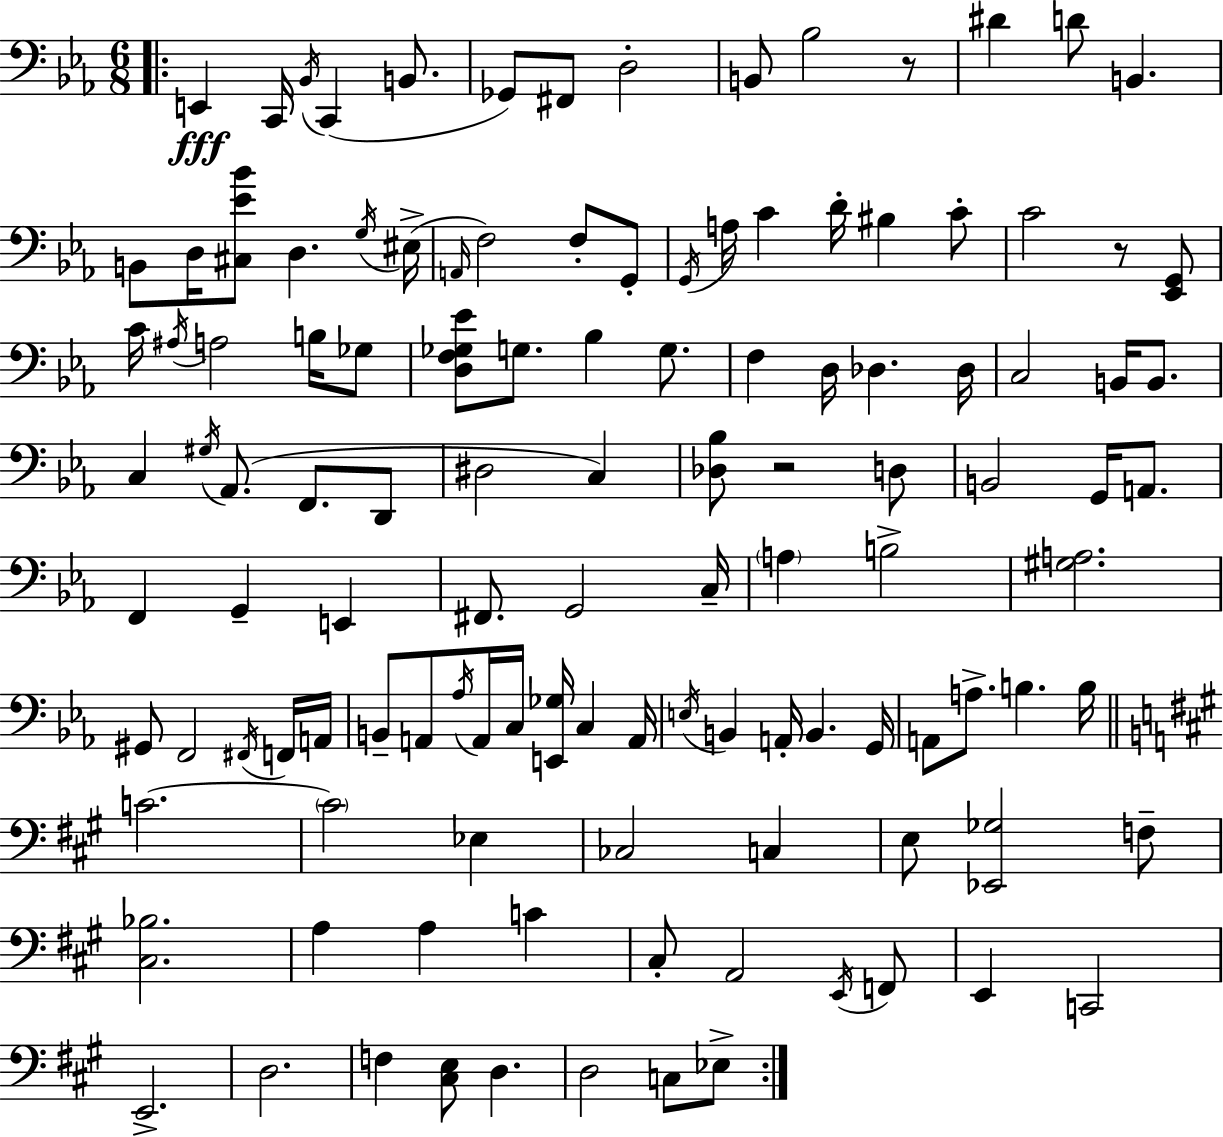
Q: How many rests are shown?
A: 3